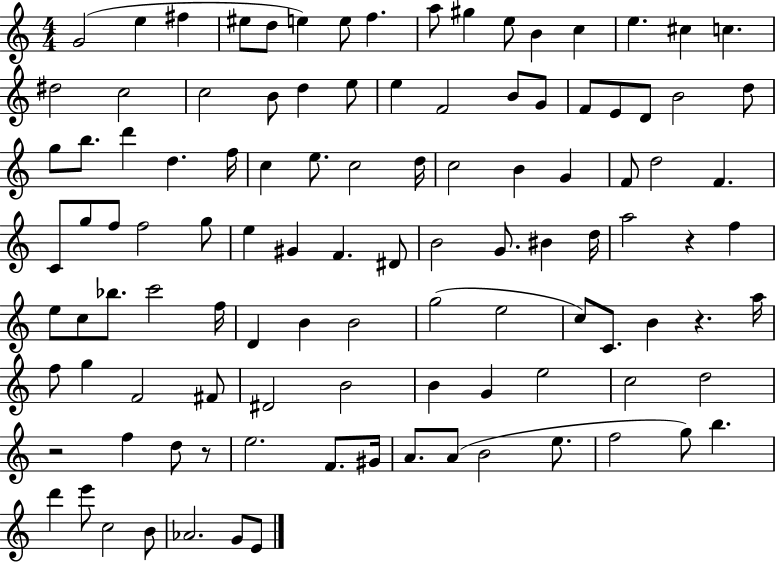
G4/h E5/q F#5/q E#5/e D5/e E5/q E5/e F5/q. A5/e G#5/q E5/e B4/q C5/q E5/q. C#5/q C5/q. D#5/h C5/h C5/h B4/e D5/q E5/e E5/q F4/h B4/e G4/e F4/e E4/e D4/e B4/h D5/e G5/e B5/e. D6/q D5/q. F5/s C5/q E5/e. C5/h D5/s C5/h B4/q G4/q F4/e D5/h F4/q. C4/e G5/e F5/e F5/h G5/e E5/q G#4/q F4/q. D#4/e B4/h G4/e. B#4/q D5/s A5/h R/q F5/q E5/e C5/e Bb5/e. C6/h F5/s D4/q B4/q B4/h G5/h E5/h C5/e C4/e. B4/q R/q. A5/s F5/e G5/q F4/h F#4/e D#4/h B4/h B4/q G4/q E5/h C5/h D5/h R/h F5/q D5/e R/e E5/h. F4/e. G#4/s A4/e. A4/e B4/h E5/e. F5/h G5/e B5/q. D6/q E6/e C5/h B4/e Ab4/h. G4/e E4/e